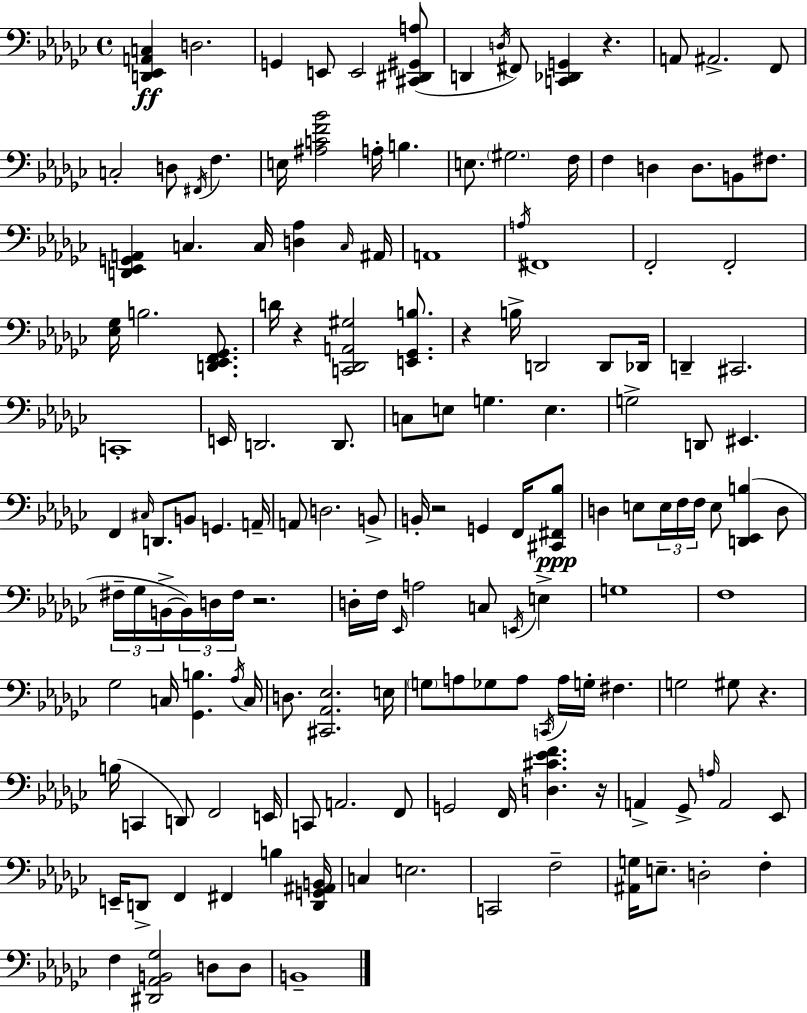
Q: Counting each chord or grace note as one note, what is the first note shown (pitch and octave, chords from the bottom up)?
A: [D2,Eb2,A2,C3]